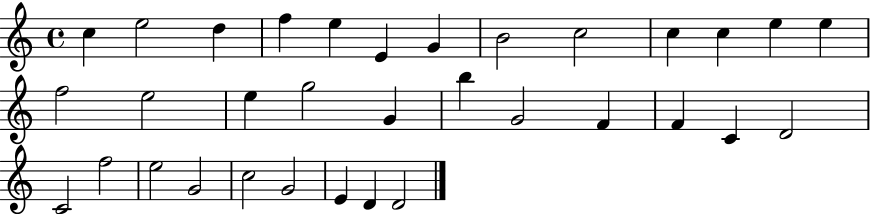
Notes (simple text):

C5/q E5/h D5/q F5/q E5/q E4/q G4/q B4/h C5/h C5/q C5/q E5/q E5/q F5/h E5/h E5/q G5/h G4/q B5/q G4/h F4/q F4/q C4/q D4/h C4/h F5/h E5/h G4/h C5/h G4/h E4/q D4/q D4/h